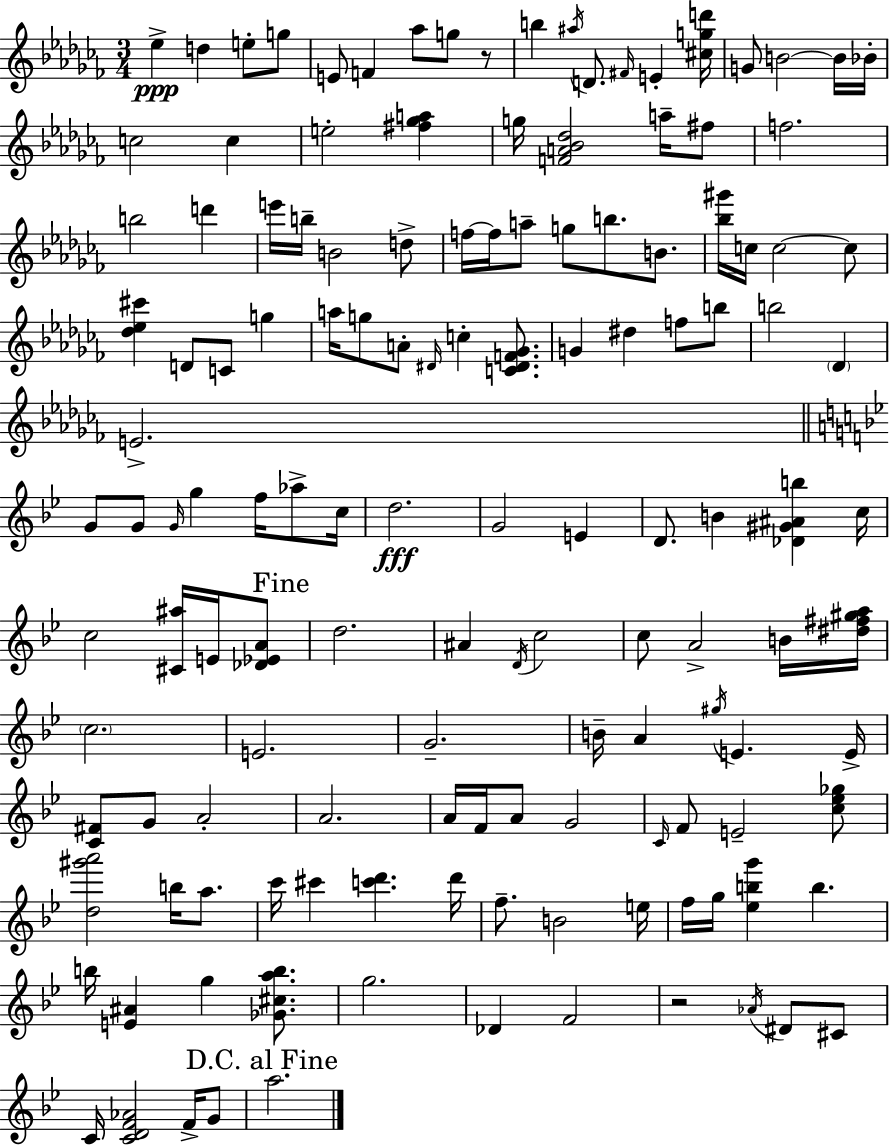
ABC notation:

X:1
T:
M:3/4
L:1/8
K:Abm
!ppp!!accent!e2 =d2 .=e =g | =E =F2 a =g z | =b2 {/^a/2} =D3/2 {^F/2} .=E2 [^c=g=d']/2 | =G =B4- =B/2 ._B/2 |
=c4 =c2 | .=e4 [^fg=a]2 | =g/2 [=F=ABd]4 !tenuto!=a/2 ^f | =f6 |
=b4 =d'2 | =e'/2 !tenuto!=b/2 =B4 !accent!=d | =f/2- =f/2 !tenuto!=a =g =b3/2 =B3/2 | [b^g']/2 =c/2 =c4- =c |
[de^c']2 =D =C =g2 | =a/2 =g .=A {^D/2} .=c2 [=C^D=F_G]3/2 | =G2 ^d2 =f =b | =b4 D2 |
!accent!=E6 ||
K:Bb
G G {G/2} g2 f/2 !accent!_a c/2 | !fff!d6 | G4 =E2 | D3/2 =B2 [_D^G^A=b]2 c/2 |
c4 [^C^a]/2 =E/2 [_D_E=A] "^Fine"| d6 | ^A2 {/D/2} c4 | c !accent!A4 =B/2 [^d^f^ga]/2 |
c6 | =E6 | !tenuto!G6 | !tenuto!=B/2 A2 {/^g/2} =E3 !accent!=E/2 |
[C^F] G .A4 | A6 | A/2 F/2 A G4 | {C/2} F !tenuto!=E4 [c_e_g] |
[d^g'a']4 =b/2 a3/2 | c'/2 ^c'2 [=c'd']3 d'/2 | !tenuto!f3/2 =B4 =e/2 | f/2 g/2 [e=bg']2 =b3 |
=b/2 [=E^A]2 g2 [_G^c=a=b]3/2 | g6 | _D2 F4 | z4 {/_A/2} ^D ^C |
C/2 [CDF_A]4 !accent!F/2 G | a6 "^D.C. al Fine"|]